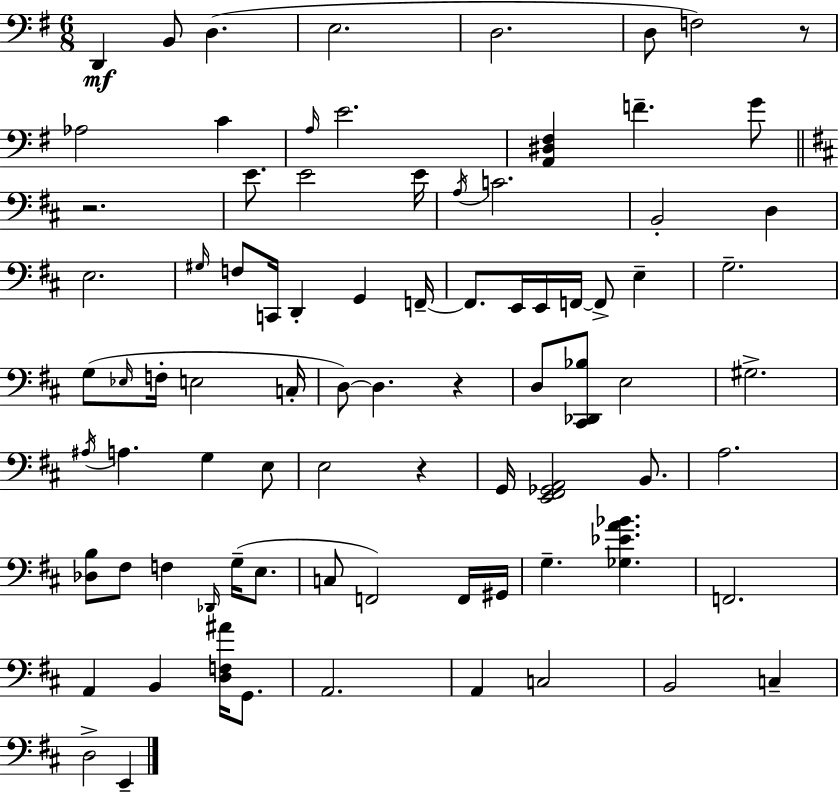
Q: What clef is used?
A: bass